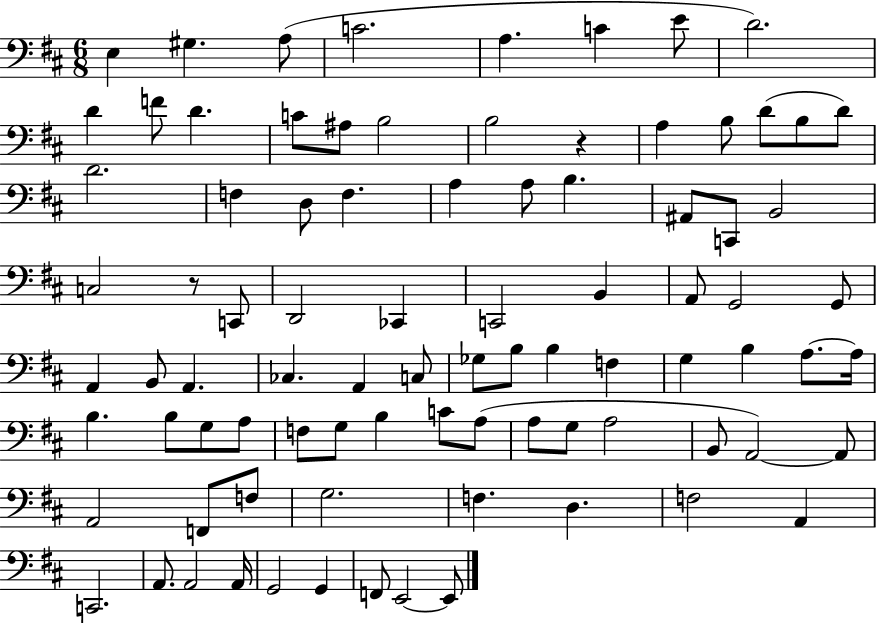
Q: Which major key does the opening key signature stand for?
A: D major